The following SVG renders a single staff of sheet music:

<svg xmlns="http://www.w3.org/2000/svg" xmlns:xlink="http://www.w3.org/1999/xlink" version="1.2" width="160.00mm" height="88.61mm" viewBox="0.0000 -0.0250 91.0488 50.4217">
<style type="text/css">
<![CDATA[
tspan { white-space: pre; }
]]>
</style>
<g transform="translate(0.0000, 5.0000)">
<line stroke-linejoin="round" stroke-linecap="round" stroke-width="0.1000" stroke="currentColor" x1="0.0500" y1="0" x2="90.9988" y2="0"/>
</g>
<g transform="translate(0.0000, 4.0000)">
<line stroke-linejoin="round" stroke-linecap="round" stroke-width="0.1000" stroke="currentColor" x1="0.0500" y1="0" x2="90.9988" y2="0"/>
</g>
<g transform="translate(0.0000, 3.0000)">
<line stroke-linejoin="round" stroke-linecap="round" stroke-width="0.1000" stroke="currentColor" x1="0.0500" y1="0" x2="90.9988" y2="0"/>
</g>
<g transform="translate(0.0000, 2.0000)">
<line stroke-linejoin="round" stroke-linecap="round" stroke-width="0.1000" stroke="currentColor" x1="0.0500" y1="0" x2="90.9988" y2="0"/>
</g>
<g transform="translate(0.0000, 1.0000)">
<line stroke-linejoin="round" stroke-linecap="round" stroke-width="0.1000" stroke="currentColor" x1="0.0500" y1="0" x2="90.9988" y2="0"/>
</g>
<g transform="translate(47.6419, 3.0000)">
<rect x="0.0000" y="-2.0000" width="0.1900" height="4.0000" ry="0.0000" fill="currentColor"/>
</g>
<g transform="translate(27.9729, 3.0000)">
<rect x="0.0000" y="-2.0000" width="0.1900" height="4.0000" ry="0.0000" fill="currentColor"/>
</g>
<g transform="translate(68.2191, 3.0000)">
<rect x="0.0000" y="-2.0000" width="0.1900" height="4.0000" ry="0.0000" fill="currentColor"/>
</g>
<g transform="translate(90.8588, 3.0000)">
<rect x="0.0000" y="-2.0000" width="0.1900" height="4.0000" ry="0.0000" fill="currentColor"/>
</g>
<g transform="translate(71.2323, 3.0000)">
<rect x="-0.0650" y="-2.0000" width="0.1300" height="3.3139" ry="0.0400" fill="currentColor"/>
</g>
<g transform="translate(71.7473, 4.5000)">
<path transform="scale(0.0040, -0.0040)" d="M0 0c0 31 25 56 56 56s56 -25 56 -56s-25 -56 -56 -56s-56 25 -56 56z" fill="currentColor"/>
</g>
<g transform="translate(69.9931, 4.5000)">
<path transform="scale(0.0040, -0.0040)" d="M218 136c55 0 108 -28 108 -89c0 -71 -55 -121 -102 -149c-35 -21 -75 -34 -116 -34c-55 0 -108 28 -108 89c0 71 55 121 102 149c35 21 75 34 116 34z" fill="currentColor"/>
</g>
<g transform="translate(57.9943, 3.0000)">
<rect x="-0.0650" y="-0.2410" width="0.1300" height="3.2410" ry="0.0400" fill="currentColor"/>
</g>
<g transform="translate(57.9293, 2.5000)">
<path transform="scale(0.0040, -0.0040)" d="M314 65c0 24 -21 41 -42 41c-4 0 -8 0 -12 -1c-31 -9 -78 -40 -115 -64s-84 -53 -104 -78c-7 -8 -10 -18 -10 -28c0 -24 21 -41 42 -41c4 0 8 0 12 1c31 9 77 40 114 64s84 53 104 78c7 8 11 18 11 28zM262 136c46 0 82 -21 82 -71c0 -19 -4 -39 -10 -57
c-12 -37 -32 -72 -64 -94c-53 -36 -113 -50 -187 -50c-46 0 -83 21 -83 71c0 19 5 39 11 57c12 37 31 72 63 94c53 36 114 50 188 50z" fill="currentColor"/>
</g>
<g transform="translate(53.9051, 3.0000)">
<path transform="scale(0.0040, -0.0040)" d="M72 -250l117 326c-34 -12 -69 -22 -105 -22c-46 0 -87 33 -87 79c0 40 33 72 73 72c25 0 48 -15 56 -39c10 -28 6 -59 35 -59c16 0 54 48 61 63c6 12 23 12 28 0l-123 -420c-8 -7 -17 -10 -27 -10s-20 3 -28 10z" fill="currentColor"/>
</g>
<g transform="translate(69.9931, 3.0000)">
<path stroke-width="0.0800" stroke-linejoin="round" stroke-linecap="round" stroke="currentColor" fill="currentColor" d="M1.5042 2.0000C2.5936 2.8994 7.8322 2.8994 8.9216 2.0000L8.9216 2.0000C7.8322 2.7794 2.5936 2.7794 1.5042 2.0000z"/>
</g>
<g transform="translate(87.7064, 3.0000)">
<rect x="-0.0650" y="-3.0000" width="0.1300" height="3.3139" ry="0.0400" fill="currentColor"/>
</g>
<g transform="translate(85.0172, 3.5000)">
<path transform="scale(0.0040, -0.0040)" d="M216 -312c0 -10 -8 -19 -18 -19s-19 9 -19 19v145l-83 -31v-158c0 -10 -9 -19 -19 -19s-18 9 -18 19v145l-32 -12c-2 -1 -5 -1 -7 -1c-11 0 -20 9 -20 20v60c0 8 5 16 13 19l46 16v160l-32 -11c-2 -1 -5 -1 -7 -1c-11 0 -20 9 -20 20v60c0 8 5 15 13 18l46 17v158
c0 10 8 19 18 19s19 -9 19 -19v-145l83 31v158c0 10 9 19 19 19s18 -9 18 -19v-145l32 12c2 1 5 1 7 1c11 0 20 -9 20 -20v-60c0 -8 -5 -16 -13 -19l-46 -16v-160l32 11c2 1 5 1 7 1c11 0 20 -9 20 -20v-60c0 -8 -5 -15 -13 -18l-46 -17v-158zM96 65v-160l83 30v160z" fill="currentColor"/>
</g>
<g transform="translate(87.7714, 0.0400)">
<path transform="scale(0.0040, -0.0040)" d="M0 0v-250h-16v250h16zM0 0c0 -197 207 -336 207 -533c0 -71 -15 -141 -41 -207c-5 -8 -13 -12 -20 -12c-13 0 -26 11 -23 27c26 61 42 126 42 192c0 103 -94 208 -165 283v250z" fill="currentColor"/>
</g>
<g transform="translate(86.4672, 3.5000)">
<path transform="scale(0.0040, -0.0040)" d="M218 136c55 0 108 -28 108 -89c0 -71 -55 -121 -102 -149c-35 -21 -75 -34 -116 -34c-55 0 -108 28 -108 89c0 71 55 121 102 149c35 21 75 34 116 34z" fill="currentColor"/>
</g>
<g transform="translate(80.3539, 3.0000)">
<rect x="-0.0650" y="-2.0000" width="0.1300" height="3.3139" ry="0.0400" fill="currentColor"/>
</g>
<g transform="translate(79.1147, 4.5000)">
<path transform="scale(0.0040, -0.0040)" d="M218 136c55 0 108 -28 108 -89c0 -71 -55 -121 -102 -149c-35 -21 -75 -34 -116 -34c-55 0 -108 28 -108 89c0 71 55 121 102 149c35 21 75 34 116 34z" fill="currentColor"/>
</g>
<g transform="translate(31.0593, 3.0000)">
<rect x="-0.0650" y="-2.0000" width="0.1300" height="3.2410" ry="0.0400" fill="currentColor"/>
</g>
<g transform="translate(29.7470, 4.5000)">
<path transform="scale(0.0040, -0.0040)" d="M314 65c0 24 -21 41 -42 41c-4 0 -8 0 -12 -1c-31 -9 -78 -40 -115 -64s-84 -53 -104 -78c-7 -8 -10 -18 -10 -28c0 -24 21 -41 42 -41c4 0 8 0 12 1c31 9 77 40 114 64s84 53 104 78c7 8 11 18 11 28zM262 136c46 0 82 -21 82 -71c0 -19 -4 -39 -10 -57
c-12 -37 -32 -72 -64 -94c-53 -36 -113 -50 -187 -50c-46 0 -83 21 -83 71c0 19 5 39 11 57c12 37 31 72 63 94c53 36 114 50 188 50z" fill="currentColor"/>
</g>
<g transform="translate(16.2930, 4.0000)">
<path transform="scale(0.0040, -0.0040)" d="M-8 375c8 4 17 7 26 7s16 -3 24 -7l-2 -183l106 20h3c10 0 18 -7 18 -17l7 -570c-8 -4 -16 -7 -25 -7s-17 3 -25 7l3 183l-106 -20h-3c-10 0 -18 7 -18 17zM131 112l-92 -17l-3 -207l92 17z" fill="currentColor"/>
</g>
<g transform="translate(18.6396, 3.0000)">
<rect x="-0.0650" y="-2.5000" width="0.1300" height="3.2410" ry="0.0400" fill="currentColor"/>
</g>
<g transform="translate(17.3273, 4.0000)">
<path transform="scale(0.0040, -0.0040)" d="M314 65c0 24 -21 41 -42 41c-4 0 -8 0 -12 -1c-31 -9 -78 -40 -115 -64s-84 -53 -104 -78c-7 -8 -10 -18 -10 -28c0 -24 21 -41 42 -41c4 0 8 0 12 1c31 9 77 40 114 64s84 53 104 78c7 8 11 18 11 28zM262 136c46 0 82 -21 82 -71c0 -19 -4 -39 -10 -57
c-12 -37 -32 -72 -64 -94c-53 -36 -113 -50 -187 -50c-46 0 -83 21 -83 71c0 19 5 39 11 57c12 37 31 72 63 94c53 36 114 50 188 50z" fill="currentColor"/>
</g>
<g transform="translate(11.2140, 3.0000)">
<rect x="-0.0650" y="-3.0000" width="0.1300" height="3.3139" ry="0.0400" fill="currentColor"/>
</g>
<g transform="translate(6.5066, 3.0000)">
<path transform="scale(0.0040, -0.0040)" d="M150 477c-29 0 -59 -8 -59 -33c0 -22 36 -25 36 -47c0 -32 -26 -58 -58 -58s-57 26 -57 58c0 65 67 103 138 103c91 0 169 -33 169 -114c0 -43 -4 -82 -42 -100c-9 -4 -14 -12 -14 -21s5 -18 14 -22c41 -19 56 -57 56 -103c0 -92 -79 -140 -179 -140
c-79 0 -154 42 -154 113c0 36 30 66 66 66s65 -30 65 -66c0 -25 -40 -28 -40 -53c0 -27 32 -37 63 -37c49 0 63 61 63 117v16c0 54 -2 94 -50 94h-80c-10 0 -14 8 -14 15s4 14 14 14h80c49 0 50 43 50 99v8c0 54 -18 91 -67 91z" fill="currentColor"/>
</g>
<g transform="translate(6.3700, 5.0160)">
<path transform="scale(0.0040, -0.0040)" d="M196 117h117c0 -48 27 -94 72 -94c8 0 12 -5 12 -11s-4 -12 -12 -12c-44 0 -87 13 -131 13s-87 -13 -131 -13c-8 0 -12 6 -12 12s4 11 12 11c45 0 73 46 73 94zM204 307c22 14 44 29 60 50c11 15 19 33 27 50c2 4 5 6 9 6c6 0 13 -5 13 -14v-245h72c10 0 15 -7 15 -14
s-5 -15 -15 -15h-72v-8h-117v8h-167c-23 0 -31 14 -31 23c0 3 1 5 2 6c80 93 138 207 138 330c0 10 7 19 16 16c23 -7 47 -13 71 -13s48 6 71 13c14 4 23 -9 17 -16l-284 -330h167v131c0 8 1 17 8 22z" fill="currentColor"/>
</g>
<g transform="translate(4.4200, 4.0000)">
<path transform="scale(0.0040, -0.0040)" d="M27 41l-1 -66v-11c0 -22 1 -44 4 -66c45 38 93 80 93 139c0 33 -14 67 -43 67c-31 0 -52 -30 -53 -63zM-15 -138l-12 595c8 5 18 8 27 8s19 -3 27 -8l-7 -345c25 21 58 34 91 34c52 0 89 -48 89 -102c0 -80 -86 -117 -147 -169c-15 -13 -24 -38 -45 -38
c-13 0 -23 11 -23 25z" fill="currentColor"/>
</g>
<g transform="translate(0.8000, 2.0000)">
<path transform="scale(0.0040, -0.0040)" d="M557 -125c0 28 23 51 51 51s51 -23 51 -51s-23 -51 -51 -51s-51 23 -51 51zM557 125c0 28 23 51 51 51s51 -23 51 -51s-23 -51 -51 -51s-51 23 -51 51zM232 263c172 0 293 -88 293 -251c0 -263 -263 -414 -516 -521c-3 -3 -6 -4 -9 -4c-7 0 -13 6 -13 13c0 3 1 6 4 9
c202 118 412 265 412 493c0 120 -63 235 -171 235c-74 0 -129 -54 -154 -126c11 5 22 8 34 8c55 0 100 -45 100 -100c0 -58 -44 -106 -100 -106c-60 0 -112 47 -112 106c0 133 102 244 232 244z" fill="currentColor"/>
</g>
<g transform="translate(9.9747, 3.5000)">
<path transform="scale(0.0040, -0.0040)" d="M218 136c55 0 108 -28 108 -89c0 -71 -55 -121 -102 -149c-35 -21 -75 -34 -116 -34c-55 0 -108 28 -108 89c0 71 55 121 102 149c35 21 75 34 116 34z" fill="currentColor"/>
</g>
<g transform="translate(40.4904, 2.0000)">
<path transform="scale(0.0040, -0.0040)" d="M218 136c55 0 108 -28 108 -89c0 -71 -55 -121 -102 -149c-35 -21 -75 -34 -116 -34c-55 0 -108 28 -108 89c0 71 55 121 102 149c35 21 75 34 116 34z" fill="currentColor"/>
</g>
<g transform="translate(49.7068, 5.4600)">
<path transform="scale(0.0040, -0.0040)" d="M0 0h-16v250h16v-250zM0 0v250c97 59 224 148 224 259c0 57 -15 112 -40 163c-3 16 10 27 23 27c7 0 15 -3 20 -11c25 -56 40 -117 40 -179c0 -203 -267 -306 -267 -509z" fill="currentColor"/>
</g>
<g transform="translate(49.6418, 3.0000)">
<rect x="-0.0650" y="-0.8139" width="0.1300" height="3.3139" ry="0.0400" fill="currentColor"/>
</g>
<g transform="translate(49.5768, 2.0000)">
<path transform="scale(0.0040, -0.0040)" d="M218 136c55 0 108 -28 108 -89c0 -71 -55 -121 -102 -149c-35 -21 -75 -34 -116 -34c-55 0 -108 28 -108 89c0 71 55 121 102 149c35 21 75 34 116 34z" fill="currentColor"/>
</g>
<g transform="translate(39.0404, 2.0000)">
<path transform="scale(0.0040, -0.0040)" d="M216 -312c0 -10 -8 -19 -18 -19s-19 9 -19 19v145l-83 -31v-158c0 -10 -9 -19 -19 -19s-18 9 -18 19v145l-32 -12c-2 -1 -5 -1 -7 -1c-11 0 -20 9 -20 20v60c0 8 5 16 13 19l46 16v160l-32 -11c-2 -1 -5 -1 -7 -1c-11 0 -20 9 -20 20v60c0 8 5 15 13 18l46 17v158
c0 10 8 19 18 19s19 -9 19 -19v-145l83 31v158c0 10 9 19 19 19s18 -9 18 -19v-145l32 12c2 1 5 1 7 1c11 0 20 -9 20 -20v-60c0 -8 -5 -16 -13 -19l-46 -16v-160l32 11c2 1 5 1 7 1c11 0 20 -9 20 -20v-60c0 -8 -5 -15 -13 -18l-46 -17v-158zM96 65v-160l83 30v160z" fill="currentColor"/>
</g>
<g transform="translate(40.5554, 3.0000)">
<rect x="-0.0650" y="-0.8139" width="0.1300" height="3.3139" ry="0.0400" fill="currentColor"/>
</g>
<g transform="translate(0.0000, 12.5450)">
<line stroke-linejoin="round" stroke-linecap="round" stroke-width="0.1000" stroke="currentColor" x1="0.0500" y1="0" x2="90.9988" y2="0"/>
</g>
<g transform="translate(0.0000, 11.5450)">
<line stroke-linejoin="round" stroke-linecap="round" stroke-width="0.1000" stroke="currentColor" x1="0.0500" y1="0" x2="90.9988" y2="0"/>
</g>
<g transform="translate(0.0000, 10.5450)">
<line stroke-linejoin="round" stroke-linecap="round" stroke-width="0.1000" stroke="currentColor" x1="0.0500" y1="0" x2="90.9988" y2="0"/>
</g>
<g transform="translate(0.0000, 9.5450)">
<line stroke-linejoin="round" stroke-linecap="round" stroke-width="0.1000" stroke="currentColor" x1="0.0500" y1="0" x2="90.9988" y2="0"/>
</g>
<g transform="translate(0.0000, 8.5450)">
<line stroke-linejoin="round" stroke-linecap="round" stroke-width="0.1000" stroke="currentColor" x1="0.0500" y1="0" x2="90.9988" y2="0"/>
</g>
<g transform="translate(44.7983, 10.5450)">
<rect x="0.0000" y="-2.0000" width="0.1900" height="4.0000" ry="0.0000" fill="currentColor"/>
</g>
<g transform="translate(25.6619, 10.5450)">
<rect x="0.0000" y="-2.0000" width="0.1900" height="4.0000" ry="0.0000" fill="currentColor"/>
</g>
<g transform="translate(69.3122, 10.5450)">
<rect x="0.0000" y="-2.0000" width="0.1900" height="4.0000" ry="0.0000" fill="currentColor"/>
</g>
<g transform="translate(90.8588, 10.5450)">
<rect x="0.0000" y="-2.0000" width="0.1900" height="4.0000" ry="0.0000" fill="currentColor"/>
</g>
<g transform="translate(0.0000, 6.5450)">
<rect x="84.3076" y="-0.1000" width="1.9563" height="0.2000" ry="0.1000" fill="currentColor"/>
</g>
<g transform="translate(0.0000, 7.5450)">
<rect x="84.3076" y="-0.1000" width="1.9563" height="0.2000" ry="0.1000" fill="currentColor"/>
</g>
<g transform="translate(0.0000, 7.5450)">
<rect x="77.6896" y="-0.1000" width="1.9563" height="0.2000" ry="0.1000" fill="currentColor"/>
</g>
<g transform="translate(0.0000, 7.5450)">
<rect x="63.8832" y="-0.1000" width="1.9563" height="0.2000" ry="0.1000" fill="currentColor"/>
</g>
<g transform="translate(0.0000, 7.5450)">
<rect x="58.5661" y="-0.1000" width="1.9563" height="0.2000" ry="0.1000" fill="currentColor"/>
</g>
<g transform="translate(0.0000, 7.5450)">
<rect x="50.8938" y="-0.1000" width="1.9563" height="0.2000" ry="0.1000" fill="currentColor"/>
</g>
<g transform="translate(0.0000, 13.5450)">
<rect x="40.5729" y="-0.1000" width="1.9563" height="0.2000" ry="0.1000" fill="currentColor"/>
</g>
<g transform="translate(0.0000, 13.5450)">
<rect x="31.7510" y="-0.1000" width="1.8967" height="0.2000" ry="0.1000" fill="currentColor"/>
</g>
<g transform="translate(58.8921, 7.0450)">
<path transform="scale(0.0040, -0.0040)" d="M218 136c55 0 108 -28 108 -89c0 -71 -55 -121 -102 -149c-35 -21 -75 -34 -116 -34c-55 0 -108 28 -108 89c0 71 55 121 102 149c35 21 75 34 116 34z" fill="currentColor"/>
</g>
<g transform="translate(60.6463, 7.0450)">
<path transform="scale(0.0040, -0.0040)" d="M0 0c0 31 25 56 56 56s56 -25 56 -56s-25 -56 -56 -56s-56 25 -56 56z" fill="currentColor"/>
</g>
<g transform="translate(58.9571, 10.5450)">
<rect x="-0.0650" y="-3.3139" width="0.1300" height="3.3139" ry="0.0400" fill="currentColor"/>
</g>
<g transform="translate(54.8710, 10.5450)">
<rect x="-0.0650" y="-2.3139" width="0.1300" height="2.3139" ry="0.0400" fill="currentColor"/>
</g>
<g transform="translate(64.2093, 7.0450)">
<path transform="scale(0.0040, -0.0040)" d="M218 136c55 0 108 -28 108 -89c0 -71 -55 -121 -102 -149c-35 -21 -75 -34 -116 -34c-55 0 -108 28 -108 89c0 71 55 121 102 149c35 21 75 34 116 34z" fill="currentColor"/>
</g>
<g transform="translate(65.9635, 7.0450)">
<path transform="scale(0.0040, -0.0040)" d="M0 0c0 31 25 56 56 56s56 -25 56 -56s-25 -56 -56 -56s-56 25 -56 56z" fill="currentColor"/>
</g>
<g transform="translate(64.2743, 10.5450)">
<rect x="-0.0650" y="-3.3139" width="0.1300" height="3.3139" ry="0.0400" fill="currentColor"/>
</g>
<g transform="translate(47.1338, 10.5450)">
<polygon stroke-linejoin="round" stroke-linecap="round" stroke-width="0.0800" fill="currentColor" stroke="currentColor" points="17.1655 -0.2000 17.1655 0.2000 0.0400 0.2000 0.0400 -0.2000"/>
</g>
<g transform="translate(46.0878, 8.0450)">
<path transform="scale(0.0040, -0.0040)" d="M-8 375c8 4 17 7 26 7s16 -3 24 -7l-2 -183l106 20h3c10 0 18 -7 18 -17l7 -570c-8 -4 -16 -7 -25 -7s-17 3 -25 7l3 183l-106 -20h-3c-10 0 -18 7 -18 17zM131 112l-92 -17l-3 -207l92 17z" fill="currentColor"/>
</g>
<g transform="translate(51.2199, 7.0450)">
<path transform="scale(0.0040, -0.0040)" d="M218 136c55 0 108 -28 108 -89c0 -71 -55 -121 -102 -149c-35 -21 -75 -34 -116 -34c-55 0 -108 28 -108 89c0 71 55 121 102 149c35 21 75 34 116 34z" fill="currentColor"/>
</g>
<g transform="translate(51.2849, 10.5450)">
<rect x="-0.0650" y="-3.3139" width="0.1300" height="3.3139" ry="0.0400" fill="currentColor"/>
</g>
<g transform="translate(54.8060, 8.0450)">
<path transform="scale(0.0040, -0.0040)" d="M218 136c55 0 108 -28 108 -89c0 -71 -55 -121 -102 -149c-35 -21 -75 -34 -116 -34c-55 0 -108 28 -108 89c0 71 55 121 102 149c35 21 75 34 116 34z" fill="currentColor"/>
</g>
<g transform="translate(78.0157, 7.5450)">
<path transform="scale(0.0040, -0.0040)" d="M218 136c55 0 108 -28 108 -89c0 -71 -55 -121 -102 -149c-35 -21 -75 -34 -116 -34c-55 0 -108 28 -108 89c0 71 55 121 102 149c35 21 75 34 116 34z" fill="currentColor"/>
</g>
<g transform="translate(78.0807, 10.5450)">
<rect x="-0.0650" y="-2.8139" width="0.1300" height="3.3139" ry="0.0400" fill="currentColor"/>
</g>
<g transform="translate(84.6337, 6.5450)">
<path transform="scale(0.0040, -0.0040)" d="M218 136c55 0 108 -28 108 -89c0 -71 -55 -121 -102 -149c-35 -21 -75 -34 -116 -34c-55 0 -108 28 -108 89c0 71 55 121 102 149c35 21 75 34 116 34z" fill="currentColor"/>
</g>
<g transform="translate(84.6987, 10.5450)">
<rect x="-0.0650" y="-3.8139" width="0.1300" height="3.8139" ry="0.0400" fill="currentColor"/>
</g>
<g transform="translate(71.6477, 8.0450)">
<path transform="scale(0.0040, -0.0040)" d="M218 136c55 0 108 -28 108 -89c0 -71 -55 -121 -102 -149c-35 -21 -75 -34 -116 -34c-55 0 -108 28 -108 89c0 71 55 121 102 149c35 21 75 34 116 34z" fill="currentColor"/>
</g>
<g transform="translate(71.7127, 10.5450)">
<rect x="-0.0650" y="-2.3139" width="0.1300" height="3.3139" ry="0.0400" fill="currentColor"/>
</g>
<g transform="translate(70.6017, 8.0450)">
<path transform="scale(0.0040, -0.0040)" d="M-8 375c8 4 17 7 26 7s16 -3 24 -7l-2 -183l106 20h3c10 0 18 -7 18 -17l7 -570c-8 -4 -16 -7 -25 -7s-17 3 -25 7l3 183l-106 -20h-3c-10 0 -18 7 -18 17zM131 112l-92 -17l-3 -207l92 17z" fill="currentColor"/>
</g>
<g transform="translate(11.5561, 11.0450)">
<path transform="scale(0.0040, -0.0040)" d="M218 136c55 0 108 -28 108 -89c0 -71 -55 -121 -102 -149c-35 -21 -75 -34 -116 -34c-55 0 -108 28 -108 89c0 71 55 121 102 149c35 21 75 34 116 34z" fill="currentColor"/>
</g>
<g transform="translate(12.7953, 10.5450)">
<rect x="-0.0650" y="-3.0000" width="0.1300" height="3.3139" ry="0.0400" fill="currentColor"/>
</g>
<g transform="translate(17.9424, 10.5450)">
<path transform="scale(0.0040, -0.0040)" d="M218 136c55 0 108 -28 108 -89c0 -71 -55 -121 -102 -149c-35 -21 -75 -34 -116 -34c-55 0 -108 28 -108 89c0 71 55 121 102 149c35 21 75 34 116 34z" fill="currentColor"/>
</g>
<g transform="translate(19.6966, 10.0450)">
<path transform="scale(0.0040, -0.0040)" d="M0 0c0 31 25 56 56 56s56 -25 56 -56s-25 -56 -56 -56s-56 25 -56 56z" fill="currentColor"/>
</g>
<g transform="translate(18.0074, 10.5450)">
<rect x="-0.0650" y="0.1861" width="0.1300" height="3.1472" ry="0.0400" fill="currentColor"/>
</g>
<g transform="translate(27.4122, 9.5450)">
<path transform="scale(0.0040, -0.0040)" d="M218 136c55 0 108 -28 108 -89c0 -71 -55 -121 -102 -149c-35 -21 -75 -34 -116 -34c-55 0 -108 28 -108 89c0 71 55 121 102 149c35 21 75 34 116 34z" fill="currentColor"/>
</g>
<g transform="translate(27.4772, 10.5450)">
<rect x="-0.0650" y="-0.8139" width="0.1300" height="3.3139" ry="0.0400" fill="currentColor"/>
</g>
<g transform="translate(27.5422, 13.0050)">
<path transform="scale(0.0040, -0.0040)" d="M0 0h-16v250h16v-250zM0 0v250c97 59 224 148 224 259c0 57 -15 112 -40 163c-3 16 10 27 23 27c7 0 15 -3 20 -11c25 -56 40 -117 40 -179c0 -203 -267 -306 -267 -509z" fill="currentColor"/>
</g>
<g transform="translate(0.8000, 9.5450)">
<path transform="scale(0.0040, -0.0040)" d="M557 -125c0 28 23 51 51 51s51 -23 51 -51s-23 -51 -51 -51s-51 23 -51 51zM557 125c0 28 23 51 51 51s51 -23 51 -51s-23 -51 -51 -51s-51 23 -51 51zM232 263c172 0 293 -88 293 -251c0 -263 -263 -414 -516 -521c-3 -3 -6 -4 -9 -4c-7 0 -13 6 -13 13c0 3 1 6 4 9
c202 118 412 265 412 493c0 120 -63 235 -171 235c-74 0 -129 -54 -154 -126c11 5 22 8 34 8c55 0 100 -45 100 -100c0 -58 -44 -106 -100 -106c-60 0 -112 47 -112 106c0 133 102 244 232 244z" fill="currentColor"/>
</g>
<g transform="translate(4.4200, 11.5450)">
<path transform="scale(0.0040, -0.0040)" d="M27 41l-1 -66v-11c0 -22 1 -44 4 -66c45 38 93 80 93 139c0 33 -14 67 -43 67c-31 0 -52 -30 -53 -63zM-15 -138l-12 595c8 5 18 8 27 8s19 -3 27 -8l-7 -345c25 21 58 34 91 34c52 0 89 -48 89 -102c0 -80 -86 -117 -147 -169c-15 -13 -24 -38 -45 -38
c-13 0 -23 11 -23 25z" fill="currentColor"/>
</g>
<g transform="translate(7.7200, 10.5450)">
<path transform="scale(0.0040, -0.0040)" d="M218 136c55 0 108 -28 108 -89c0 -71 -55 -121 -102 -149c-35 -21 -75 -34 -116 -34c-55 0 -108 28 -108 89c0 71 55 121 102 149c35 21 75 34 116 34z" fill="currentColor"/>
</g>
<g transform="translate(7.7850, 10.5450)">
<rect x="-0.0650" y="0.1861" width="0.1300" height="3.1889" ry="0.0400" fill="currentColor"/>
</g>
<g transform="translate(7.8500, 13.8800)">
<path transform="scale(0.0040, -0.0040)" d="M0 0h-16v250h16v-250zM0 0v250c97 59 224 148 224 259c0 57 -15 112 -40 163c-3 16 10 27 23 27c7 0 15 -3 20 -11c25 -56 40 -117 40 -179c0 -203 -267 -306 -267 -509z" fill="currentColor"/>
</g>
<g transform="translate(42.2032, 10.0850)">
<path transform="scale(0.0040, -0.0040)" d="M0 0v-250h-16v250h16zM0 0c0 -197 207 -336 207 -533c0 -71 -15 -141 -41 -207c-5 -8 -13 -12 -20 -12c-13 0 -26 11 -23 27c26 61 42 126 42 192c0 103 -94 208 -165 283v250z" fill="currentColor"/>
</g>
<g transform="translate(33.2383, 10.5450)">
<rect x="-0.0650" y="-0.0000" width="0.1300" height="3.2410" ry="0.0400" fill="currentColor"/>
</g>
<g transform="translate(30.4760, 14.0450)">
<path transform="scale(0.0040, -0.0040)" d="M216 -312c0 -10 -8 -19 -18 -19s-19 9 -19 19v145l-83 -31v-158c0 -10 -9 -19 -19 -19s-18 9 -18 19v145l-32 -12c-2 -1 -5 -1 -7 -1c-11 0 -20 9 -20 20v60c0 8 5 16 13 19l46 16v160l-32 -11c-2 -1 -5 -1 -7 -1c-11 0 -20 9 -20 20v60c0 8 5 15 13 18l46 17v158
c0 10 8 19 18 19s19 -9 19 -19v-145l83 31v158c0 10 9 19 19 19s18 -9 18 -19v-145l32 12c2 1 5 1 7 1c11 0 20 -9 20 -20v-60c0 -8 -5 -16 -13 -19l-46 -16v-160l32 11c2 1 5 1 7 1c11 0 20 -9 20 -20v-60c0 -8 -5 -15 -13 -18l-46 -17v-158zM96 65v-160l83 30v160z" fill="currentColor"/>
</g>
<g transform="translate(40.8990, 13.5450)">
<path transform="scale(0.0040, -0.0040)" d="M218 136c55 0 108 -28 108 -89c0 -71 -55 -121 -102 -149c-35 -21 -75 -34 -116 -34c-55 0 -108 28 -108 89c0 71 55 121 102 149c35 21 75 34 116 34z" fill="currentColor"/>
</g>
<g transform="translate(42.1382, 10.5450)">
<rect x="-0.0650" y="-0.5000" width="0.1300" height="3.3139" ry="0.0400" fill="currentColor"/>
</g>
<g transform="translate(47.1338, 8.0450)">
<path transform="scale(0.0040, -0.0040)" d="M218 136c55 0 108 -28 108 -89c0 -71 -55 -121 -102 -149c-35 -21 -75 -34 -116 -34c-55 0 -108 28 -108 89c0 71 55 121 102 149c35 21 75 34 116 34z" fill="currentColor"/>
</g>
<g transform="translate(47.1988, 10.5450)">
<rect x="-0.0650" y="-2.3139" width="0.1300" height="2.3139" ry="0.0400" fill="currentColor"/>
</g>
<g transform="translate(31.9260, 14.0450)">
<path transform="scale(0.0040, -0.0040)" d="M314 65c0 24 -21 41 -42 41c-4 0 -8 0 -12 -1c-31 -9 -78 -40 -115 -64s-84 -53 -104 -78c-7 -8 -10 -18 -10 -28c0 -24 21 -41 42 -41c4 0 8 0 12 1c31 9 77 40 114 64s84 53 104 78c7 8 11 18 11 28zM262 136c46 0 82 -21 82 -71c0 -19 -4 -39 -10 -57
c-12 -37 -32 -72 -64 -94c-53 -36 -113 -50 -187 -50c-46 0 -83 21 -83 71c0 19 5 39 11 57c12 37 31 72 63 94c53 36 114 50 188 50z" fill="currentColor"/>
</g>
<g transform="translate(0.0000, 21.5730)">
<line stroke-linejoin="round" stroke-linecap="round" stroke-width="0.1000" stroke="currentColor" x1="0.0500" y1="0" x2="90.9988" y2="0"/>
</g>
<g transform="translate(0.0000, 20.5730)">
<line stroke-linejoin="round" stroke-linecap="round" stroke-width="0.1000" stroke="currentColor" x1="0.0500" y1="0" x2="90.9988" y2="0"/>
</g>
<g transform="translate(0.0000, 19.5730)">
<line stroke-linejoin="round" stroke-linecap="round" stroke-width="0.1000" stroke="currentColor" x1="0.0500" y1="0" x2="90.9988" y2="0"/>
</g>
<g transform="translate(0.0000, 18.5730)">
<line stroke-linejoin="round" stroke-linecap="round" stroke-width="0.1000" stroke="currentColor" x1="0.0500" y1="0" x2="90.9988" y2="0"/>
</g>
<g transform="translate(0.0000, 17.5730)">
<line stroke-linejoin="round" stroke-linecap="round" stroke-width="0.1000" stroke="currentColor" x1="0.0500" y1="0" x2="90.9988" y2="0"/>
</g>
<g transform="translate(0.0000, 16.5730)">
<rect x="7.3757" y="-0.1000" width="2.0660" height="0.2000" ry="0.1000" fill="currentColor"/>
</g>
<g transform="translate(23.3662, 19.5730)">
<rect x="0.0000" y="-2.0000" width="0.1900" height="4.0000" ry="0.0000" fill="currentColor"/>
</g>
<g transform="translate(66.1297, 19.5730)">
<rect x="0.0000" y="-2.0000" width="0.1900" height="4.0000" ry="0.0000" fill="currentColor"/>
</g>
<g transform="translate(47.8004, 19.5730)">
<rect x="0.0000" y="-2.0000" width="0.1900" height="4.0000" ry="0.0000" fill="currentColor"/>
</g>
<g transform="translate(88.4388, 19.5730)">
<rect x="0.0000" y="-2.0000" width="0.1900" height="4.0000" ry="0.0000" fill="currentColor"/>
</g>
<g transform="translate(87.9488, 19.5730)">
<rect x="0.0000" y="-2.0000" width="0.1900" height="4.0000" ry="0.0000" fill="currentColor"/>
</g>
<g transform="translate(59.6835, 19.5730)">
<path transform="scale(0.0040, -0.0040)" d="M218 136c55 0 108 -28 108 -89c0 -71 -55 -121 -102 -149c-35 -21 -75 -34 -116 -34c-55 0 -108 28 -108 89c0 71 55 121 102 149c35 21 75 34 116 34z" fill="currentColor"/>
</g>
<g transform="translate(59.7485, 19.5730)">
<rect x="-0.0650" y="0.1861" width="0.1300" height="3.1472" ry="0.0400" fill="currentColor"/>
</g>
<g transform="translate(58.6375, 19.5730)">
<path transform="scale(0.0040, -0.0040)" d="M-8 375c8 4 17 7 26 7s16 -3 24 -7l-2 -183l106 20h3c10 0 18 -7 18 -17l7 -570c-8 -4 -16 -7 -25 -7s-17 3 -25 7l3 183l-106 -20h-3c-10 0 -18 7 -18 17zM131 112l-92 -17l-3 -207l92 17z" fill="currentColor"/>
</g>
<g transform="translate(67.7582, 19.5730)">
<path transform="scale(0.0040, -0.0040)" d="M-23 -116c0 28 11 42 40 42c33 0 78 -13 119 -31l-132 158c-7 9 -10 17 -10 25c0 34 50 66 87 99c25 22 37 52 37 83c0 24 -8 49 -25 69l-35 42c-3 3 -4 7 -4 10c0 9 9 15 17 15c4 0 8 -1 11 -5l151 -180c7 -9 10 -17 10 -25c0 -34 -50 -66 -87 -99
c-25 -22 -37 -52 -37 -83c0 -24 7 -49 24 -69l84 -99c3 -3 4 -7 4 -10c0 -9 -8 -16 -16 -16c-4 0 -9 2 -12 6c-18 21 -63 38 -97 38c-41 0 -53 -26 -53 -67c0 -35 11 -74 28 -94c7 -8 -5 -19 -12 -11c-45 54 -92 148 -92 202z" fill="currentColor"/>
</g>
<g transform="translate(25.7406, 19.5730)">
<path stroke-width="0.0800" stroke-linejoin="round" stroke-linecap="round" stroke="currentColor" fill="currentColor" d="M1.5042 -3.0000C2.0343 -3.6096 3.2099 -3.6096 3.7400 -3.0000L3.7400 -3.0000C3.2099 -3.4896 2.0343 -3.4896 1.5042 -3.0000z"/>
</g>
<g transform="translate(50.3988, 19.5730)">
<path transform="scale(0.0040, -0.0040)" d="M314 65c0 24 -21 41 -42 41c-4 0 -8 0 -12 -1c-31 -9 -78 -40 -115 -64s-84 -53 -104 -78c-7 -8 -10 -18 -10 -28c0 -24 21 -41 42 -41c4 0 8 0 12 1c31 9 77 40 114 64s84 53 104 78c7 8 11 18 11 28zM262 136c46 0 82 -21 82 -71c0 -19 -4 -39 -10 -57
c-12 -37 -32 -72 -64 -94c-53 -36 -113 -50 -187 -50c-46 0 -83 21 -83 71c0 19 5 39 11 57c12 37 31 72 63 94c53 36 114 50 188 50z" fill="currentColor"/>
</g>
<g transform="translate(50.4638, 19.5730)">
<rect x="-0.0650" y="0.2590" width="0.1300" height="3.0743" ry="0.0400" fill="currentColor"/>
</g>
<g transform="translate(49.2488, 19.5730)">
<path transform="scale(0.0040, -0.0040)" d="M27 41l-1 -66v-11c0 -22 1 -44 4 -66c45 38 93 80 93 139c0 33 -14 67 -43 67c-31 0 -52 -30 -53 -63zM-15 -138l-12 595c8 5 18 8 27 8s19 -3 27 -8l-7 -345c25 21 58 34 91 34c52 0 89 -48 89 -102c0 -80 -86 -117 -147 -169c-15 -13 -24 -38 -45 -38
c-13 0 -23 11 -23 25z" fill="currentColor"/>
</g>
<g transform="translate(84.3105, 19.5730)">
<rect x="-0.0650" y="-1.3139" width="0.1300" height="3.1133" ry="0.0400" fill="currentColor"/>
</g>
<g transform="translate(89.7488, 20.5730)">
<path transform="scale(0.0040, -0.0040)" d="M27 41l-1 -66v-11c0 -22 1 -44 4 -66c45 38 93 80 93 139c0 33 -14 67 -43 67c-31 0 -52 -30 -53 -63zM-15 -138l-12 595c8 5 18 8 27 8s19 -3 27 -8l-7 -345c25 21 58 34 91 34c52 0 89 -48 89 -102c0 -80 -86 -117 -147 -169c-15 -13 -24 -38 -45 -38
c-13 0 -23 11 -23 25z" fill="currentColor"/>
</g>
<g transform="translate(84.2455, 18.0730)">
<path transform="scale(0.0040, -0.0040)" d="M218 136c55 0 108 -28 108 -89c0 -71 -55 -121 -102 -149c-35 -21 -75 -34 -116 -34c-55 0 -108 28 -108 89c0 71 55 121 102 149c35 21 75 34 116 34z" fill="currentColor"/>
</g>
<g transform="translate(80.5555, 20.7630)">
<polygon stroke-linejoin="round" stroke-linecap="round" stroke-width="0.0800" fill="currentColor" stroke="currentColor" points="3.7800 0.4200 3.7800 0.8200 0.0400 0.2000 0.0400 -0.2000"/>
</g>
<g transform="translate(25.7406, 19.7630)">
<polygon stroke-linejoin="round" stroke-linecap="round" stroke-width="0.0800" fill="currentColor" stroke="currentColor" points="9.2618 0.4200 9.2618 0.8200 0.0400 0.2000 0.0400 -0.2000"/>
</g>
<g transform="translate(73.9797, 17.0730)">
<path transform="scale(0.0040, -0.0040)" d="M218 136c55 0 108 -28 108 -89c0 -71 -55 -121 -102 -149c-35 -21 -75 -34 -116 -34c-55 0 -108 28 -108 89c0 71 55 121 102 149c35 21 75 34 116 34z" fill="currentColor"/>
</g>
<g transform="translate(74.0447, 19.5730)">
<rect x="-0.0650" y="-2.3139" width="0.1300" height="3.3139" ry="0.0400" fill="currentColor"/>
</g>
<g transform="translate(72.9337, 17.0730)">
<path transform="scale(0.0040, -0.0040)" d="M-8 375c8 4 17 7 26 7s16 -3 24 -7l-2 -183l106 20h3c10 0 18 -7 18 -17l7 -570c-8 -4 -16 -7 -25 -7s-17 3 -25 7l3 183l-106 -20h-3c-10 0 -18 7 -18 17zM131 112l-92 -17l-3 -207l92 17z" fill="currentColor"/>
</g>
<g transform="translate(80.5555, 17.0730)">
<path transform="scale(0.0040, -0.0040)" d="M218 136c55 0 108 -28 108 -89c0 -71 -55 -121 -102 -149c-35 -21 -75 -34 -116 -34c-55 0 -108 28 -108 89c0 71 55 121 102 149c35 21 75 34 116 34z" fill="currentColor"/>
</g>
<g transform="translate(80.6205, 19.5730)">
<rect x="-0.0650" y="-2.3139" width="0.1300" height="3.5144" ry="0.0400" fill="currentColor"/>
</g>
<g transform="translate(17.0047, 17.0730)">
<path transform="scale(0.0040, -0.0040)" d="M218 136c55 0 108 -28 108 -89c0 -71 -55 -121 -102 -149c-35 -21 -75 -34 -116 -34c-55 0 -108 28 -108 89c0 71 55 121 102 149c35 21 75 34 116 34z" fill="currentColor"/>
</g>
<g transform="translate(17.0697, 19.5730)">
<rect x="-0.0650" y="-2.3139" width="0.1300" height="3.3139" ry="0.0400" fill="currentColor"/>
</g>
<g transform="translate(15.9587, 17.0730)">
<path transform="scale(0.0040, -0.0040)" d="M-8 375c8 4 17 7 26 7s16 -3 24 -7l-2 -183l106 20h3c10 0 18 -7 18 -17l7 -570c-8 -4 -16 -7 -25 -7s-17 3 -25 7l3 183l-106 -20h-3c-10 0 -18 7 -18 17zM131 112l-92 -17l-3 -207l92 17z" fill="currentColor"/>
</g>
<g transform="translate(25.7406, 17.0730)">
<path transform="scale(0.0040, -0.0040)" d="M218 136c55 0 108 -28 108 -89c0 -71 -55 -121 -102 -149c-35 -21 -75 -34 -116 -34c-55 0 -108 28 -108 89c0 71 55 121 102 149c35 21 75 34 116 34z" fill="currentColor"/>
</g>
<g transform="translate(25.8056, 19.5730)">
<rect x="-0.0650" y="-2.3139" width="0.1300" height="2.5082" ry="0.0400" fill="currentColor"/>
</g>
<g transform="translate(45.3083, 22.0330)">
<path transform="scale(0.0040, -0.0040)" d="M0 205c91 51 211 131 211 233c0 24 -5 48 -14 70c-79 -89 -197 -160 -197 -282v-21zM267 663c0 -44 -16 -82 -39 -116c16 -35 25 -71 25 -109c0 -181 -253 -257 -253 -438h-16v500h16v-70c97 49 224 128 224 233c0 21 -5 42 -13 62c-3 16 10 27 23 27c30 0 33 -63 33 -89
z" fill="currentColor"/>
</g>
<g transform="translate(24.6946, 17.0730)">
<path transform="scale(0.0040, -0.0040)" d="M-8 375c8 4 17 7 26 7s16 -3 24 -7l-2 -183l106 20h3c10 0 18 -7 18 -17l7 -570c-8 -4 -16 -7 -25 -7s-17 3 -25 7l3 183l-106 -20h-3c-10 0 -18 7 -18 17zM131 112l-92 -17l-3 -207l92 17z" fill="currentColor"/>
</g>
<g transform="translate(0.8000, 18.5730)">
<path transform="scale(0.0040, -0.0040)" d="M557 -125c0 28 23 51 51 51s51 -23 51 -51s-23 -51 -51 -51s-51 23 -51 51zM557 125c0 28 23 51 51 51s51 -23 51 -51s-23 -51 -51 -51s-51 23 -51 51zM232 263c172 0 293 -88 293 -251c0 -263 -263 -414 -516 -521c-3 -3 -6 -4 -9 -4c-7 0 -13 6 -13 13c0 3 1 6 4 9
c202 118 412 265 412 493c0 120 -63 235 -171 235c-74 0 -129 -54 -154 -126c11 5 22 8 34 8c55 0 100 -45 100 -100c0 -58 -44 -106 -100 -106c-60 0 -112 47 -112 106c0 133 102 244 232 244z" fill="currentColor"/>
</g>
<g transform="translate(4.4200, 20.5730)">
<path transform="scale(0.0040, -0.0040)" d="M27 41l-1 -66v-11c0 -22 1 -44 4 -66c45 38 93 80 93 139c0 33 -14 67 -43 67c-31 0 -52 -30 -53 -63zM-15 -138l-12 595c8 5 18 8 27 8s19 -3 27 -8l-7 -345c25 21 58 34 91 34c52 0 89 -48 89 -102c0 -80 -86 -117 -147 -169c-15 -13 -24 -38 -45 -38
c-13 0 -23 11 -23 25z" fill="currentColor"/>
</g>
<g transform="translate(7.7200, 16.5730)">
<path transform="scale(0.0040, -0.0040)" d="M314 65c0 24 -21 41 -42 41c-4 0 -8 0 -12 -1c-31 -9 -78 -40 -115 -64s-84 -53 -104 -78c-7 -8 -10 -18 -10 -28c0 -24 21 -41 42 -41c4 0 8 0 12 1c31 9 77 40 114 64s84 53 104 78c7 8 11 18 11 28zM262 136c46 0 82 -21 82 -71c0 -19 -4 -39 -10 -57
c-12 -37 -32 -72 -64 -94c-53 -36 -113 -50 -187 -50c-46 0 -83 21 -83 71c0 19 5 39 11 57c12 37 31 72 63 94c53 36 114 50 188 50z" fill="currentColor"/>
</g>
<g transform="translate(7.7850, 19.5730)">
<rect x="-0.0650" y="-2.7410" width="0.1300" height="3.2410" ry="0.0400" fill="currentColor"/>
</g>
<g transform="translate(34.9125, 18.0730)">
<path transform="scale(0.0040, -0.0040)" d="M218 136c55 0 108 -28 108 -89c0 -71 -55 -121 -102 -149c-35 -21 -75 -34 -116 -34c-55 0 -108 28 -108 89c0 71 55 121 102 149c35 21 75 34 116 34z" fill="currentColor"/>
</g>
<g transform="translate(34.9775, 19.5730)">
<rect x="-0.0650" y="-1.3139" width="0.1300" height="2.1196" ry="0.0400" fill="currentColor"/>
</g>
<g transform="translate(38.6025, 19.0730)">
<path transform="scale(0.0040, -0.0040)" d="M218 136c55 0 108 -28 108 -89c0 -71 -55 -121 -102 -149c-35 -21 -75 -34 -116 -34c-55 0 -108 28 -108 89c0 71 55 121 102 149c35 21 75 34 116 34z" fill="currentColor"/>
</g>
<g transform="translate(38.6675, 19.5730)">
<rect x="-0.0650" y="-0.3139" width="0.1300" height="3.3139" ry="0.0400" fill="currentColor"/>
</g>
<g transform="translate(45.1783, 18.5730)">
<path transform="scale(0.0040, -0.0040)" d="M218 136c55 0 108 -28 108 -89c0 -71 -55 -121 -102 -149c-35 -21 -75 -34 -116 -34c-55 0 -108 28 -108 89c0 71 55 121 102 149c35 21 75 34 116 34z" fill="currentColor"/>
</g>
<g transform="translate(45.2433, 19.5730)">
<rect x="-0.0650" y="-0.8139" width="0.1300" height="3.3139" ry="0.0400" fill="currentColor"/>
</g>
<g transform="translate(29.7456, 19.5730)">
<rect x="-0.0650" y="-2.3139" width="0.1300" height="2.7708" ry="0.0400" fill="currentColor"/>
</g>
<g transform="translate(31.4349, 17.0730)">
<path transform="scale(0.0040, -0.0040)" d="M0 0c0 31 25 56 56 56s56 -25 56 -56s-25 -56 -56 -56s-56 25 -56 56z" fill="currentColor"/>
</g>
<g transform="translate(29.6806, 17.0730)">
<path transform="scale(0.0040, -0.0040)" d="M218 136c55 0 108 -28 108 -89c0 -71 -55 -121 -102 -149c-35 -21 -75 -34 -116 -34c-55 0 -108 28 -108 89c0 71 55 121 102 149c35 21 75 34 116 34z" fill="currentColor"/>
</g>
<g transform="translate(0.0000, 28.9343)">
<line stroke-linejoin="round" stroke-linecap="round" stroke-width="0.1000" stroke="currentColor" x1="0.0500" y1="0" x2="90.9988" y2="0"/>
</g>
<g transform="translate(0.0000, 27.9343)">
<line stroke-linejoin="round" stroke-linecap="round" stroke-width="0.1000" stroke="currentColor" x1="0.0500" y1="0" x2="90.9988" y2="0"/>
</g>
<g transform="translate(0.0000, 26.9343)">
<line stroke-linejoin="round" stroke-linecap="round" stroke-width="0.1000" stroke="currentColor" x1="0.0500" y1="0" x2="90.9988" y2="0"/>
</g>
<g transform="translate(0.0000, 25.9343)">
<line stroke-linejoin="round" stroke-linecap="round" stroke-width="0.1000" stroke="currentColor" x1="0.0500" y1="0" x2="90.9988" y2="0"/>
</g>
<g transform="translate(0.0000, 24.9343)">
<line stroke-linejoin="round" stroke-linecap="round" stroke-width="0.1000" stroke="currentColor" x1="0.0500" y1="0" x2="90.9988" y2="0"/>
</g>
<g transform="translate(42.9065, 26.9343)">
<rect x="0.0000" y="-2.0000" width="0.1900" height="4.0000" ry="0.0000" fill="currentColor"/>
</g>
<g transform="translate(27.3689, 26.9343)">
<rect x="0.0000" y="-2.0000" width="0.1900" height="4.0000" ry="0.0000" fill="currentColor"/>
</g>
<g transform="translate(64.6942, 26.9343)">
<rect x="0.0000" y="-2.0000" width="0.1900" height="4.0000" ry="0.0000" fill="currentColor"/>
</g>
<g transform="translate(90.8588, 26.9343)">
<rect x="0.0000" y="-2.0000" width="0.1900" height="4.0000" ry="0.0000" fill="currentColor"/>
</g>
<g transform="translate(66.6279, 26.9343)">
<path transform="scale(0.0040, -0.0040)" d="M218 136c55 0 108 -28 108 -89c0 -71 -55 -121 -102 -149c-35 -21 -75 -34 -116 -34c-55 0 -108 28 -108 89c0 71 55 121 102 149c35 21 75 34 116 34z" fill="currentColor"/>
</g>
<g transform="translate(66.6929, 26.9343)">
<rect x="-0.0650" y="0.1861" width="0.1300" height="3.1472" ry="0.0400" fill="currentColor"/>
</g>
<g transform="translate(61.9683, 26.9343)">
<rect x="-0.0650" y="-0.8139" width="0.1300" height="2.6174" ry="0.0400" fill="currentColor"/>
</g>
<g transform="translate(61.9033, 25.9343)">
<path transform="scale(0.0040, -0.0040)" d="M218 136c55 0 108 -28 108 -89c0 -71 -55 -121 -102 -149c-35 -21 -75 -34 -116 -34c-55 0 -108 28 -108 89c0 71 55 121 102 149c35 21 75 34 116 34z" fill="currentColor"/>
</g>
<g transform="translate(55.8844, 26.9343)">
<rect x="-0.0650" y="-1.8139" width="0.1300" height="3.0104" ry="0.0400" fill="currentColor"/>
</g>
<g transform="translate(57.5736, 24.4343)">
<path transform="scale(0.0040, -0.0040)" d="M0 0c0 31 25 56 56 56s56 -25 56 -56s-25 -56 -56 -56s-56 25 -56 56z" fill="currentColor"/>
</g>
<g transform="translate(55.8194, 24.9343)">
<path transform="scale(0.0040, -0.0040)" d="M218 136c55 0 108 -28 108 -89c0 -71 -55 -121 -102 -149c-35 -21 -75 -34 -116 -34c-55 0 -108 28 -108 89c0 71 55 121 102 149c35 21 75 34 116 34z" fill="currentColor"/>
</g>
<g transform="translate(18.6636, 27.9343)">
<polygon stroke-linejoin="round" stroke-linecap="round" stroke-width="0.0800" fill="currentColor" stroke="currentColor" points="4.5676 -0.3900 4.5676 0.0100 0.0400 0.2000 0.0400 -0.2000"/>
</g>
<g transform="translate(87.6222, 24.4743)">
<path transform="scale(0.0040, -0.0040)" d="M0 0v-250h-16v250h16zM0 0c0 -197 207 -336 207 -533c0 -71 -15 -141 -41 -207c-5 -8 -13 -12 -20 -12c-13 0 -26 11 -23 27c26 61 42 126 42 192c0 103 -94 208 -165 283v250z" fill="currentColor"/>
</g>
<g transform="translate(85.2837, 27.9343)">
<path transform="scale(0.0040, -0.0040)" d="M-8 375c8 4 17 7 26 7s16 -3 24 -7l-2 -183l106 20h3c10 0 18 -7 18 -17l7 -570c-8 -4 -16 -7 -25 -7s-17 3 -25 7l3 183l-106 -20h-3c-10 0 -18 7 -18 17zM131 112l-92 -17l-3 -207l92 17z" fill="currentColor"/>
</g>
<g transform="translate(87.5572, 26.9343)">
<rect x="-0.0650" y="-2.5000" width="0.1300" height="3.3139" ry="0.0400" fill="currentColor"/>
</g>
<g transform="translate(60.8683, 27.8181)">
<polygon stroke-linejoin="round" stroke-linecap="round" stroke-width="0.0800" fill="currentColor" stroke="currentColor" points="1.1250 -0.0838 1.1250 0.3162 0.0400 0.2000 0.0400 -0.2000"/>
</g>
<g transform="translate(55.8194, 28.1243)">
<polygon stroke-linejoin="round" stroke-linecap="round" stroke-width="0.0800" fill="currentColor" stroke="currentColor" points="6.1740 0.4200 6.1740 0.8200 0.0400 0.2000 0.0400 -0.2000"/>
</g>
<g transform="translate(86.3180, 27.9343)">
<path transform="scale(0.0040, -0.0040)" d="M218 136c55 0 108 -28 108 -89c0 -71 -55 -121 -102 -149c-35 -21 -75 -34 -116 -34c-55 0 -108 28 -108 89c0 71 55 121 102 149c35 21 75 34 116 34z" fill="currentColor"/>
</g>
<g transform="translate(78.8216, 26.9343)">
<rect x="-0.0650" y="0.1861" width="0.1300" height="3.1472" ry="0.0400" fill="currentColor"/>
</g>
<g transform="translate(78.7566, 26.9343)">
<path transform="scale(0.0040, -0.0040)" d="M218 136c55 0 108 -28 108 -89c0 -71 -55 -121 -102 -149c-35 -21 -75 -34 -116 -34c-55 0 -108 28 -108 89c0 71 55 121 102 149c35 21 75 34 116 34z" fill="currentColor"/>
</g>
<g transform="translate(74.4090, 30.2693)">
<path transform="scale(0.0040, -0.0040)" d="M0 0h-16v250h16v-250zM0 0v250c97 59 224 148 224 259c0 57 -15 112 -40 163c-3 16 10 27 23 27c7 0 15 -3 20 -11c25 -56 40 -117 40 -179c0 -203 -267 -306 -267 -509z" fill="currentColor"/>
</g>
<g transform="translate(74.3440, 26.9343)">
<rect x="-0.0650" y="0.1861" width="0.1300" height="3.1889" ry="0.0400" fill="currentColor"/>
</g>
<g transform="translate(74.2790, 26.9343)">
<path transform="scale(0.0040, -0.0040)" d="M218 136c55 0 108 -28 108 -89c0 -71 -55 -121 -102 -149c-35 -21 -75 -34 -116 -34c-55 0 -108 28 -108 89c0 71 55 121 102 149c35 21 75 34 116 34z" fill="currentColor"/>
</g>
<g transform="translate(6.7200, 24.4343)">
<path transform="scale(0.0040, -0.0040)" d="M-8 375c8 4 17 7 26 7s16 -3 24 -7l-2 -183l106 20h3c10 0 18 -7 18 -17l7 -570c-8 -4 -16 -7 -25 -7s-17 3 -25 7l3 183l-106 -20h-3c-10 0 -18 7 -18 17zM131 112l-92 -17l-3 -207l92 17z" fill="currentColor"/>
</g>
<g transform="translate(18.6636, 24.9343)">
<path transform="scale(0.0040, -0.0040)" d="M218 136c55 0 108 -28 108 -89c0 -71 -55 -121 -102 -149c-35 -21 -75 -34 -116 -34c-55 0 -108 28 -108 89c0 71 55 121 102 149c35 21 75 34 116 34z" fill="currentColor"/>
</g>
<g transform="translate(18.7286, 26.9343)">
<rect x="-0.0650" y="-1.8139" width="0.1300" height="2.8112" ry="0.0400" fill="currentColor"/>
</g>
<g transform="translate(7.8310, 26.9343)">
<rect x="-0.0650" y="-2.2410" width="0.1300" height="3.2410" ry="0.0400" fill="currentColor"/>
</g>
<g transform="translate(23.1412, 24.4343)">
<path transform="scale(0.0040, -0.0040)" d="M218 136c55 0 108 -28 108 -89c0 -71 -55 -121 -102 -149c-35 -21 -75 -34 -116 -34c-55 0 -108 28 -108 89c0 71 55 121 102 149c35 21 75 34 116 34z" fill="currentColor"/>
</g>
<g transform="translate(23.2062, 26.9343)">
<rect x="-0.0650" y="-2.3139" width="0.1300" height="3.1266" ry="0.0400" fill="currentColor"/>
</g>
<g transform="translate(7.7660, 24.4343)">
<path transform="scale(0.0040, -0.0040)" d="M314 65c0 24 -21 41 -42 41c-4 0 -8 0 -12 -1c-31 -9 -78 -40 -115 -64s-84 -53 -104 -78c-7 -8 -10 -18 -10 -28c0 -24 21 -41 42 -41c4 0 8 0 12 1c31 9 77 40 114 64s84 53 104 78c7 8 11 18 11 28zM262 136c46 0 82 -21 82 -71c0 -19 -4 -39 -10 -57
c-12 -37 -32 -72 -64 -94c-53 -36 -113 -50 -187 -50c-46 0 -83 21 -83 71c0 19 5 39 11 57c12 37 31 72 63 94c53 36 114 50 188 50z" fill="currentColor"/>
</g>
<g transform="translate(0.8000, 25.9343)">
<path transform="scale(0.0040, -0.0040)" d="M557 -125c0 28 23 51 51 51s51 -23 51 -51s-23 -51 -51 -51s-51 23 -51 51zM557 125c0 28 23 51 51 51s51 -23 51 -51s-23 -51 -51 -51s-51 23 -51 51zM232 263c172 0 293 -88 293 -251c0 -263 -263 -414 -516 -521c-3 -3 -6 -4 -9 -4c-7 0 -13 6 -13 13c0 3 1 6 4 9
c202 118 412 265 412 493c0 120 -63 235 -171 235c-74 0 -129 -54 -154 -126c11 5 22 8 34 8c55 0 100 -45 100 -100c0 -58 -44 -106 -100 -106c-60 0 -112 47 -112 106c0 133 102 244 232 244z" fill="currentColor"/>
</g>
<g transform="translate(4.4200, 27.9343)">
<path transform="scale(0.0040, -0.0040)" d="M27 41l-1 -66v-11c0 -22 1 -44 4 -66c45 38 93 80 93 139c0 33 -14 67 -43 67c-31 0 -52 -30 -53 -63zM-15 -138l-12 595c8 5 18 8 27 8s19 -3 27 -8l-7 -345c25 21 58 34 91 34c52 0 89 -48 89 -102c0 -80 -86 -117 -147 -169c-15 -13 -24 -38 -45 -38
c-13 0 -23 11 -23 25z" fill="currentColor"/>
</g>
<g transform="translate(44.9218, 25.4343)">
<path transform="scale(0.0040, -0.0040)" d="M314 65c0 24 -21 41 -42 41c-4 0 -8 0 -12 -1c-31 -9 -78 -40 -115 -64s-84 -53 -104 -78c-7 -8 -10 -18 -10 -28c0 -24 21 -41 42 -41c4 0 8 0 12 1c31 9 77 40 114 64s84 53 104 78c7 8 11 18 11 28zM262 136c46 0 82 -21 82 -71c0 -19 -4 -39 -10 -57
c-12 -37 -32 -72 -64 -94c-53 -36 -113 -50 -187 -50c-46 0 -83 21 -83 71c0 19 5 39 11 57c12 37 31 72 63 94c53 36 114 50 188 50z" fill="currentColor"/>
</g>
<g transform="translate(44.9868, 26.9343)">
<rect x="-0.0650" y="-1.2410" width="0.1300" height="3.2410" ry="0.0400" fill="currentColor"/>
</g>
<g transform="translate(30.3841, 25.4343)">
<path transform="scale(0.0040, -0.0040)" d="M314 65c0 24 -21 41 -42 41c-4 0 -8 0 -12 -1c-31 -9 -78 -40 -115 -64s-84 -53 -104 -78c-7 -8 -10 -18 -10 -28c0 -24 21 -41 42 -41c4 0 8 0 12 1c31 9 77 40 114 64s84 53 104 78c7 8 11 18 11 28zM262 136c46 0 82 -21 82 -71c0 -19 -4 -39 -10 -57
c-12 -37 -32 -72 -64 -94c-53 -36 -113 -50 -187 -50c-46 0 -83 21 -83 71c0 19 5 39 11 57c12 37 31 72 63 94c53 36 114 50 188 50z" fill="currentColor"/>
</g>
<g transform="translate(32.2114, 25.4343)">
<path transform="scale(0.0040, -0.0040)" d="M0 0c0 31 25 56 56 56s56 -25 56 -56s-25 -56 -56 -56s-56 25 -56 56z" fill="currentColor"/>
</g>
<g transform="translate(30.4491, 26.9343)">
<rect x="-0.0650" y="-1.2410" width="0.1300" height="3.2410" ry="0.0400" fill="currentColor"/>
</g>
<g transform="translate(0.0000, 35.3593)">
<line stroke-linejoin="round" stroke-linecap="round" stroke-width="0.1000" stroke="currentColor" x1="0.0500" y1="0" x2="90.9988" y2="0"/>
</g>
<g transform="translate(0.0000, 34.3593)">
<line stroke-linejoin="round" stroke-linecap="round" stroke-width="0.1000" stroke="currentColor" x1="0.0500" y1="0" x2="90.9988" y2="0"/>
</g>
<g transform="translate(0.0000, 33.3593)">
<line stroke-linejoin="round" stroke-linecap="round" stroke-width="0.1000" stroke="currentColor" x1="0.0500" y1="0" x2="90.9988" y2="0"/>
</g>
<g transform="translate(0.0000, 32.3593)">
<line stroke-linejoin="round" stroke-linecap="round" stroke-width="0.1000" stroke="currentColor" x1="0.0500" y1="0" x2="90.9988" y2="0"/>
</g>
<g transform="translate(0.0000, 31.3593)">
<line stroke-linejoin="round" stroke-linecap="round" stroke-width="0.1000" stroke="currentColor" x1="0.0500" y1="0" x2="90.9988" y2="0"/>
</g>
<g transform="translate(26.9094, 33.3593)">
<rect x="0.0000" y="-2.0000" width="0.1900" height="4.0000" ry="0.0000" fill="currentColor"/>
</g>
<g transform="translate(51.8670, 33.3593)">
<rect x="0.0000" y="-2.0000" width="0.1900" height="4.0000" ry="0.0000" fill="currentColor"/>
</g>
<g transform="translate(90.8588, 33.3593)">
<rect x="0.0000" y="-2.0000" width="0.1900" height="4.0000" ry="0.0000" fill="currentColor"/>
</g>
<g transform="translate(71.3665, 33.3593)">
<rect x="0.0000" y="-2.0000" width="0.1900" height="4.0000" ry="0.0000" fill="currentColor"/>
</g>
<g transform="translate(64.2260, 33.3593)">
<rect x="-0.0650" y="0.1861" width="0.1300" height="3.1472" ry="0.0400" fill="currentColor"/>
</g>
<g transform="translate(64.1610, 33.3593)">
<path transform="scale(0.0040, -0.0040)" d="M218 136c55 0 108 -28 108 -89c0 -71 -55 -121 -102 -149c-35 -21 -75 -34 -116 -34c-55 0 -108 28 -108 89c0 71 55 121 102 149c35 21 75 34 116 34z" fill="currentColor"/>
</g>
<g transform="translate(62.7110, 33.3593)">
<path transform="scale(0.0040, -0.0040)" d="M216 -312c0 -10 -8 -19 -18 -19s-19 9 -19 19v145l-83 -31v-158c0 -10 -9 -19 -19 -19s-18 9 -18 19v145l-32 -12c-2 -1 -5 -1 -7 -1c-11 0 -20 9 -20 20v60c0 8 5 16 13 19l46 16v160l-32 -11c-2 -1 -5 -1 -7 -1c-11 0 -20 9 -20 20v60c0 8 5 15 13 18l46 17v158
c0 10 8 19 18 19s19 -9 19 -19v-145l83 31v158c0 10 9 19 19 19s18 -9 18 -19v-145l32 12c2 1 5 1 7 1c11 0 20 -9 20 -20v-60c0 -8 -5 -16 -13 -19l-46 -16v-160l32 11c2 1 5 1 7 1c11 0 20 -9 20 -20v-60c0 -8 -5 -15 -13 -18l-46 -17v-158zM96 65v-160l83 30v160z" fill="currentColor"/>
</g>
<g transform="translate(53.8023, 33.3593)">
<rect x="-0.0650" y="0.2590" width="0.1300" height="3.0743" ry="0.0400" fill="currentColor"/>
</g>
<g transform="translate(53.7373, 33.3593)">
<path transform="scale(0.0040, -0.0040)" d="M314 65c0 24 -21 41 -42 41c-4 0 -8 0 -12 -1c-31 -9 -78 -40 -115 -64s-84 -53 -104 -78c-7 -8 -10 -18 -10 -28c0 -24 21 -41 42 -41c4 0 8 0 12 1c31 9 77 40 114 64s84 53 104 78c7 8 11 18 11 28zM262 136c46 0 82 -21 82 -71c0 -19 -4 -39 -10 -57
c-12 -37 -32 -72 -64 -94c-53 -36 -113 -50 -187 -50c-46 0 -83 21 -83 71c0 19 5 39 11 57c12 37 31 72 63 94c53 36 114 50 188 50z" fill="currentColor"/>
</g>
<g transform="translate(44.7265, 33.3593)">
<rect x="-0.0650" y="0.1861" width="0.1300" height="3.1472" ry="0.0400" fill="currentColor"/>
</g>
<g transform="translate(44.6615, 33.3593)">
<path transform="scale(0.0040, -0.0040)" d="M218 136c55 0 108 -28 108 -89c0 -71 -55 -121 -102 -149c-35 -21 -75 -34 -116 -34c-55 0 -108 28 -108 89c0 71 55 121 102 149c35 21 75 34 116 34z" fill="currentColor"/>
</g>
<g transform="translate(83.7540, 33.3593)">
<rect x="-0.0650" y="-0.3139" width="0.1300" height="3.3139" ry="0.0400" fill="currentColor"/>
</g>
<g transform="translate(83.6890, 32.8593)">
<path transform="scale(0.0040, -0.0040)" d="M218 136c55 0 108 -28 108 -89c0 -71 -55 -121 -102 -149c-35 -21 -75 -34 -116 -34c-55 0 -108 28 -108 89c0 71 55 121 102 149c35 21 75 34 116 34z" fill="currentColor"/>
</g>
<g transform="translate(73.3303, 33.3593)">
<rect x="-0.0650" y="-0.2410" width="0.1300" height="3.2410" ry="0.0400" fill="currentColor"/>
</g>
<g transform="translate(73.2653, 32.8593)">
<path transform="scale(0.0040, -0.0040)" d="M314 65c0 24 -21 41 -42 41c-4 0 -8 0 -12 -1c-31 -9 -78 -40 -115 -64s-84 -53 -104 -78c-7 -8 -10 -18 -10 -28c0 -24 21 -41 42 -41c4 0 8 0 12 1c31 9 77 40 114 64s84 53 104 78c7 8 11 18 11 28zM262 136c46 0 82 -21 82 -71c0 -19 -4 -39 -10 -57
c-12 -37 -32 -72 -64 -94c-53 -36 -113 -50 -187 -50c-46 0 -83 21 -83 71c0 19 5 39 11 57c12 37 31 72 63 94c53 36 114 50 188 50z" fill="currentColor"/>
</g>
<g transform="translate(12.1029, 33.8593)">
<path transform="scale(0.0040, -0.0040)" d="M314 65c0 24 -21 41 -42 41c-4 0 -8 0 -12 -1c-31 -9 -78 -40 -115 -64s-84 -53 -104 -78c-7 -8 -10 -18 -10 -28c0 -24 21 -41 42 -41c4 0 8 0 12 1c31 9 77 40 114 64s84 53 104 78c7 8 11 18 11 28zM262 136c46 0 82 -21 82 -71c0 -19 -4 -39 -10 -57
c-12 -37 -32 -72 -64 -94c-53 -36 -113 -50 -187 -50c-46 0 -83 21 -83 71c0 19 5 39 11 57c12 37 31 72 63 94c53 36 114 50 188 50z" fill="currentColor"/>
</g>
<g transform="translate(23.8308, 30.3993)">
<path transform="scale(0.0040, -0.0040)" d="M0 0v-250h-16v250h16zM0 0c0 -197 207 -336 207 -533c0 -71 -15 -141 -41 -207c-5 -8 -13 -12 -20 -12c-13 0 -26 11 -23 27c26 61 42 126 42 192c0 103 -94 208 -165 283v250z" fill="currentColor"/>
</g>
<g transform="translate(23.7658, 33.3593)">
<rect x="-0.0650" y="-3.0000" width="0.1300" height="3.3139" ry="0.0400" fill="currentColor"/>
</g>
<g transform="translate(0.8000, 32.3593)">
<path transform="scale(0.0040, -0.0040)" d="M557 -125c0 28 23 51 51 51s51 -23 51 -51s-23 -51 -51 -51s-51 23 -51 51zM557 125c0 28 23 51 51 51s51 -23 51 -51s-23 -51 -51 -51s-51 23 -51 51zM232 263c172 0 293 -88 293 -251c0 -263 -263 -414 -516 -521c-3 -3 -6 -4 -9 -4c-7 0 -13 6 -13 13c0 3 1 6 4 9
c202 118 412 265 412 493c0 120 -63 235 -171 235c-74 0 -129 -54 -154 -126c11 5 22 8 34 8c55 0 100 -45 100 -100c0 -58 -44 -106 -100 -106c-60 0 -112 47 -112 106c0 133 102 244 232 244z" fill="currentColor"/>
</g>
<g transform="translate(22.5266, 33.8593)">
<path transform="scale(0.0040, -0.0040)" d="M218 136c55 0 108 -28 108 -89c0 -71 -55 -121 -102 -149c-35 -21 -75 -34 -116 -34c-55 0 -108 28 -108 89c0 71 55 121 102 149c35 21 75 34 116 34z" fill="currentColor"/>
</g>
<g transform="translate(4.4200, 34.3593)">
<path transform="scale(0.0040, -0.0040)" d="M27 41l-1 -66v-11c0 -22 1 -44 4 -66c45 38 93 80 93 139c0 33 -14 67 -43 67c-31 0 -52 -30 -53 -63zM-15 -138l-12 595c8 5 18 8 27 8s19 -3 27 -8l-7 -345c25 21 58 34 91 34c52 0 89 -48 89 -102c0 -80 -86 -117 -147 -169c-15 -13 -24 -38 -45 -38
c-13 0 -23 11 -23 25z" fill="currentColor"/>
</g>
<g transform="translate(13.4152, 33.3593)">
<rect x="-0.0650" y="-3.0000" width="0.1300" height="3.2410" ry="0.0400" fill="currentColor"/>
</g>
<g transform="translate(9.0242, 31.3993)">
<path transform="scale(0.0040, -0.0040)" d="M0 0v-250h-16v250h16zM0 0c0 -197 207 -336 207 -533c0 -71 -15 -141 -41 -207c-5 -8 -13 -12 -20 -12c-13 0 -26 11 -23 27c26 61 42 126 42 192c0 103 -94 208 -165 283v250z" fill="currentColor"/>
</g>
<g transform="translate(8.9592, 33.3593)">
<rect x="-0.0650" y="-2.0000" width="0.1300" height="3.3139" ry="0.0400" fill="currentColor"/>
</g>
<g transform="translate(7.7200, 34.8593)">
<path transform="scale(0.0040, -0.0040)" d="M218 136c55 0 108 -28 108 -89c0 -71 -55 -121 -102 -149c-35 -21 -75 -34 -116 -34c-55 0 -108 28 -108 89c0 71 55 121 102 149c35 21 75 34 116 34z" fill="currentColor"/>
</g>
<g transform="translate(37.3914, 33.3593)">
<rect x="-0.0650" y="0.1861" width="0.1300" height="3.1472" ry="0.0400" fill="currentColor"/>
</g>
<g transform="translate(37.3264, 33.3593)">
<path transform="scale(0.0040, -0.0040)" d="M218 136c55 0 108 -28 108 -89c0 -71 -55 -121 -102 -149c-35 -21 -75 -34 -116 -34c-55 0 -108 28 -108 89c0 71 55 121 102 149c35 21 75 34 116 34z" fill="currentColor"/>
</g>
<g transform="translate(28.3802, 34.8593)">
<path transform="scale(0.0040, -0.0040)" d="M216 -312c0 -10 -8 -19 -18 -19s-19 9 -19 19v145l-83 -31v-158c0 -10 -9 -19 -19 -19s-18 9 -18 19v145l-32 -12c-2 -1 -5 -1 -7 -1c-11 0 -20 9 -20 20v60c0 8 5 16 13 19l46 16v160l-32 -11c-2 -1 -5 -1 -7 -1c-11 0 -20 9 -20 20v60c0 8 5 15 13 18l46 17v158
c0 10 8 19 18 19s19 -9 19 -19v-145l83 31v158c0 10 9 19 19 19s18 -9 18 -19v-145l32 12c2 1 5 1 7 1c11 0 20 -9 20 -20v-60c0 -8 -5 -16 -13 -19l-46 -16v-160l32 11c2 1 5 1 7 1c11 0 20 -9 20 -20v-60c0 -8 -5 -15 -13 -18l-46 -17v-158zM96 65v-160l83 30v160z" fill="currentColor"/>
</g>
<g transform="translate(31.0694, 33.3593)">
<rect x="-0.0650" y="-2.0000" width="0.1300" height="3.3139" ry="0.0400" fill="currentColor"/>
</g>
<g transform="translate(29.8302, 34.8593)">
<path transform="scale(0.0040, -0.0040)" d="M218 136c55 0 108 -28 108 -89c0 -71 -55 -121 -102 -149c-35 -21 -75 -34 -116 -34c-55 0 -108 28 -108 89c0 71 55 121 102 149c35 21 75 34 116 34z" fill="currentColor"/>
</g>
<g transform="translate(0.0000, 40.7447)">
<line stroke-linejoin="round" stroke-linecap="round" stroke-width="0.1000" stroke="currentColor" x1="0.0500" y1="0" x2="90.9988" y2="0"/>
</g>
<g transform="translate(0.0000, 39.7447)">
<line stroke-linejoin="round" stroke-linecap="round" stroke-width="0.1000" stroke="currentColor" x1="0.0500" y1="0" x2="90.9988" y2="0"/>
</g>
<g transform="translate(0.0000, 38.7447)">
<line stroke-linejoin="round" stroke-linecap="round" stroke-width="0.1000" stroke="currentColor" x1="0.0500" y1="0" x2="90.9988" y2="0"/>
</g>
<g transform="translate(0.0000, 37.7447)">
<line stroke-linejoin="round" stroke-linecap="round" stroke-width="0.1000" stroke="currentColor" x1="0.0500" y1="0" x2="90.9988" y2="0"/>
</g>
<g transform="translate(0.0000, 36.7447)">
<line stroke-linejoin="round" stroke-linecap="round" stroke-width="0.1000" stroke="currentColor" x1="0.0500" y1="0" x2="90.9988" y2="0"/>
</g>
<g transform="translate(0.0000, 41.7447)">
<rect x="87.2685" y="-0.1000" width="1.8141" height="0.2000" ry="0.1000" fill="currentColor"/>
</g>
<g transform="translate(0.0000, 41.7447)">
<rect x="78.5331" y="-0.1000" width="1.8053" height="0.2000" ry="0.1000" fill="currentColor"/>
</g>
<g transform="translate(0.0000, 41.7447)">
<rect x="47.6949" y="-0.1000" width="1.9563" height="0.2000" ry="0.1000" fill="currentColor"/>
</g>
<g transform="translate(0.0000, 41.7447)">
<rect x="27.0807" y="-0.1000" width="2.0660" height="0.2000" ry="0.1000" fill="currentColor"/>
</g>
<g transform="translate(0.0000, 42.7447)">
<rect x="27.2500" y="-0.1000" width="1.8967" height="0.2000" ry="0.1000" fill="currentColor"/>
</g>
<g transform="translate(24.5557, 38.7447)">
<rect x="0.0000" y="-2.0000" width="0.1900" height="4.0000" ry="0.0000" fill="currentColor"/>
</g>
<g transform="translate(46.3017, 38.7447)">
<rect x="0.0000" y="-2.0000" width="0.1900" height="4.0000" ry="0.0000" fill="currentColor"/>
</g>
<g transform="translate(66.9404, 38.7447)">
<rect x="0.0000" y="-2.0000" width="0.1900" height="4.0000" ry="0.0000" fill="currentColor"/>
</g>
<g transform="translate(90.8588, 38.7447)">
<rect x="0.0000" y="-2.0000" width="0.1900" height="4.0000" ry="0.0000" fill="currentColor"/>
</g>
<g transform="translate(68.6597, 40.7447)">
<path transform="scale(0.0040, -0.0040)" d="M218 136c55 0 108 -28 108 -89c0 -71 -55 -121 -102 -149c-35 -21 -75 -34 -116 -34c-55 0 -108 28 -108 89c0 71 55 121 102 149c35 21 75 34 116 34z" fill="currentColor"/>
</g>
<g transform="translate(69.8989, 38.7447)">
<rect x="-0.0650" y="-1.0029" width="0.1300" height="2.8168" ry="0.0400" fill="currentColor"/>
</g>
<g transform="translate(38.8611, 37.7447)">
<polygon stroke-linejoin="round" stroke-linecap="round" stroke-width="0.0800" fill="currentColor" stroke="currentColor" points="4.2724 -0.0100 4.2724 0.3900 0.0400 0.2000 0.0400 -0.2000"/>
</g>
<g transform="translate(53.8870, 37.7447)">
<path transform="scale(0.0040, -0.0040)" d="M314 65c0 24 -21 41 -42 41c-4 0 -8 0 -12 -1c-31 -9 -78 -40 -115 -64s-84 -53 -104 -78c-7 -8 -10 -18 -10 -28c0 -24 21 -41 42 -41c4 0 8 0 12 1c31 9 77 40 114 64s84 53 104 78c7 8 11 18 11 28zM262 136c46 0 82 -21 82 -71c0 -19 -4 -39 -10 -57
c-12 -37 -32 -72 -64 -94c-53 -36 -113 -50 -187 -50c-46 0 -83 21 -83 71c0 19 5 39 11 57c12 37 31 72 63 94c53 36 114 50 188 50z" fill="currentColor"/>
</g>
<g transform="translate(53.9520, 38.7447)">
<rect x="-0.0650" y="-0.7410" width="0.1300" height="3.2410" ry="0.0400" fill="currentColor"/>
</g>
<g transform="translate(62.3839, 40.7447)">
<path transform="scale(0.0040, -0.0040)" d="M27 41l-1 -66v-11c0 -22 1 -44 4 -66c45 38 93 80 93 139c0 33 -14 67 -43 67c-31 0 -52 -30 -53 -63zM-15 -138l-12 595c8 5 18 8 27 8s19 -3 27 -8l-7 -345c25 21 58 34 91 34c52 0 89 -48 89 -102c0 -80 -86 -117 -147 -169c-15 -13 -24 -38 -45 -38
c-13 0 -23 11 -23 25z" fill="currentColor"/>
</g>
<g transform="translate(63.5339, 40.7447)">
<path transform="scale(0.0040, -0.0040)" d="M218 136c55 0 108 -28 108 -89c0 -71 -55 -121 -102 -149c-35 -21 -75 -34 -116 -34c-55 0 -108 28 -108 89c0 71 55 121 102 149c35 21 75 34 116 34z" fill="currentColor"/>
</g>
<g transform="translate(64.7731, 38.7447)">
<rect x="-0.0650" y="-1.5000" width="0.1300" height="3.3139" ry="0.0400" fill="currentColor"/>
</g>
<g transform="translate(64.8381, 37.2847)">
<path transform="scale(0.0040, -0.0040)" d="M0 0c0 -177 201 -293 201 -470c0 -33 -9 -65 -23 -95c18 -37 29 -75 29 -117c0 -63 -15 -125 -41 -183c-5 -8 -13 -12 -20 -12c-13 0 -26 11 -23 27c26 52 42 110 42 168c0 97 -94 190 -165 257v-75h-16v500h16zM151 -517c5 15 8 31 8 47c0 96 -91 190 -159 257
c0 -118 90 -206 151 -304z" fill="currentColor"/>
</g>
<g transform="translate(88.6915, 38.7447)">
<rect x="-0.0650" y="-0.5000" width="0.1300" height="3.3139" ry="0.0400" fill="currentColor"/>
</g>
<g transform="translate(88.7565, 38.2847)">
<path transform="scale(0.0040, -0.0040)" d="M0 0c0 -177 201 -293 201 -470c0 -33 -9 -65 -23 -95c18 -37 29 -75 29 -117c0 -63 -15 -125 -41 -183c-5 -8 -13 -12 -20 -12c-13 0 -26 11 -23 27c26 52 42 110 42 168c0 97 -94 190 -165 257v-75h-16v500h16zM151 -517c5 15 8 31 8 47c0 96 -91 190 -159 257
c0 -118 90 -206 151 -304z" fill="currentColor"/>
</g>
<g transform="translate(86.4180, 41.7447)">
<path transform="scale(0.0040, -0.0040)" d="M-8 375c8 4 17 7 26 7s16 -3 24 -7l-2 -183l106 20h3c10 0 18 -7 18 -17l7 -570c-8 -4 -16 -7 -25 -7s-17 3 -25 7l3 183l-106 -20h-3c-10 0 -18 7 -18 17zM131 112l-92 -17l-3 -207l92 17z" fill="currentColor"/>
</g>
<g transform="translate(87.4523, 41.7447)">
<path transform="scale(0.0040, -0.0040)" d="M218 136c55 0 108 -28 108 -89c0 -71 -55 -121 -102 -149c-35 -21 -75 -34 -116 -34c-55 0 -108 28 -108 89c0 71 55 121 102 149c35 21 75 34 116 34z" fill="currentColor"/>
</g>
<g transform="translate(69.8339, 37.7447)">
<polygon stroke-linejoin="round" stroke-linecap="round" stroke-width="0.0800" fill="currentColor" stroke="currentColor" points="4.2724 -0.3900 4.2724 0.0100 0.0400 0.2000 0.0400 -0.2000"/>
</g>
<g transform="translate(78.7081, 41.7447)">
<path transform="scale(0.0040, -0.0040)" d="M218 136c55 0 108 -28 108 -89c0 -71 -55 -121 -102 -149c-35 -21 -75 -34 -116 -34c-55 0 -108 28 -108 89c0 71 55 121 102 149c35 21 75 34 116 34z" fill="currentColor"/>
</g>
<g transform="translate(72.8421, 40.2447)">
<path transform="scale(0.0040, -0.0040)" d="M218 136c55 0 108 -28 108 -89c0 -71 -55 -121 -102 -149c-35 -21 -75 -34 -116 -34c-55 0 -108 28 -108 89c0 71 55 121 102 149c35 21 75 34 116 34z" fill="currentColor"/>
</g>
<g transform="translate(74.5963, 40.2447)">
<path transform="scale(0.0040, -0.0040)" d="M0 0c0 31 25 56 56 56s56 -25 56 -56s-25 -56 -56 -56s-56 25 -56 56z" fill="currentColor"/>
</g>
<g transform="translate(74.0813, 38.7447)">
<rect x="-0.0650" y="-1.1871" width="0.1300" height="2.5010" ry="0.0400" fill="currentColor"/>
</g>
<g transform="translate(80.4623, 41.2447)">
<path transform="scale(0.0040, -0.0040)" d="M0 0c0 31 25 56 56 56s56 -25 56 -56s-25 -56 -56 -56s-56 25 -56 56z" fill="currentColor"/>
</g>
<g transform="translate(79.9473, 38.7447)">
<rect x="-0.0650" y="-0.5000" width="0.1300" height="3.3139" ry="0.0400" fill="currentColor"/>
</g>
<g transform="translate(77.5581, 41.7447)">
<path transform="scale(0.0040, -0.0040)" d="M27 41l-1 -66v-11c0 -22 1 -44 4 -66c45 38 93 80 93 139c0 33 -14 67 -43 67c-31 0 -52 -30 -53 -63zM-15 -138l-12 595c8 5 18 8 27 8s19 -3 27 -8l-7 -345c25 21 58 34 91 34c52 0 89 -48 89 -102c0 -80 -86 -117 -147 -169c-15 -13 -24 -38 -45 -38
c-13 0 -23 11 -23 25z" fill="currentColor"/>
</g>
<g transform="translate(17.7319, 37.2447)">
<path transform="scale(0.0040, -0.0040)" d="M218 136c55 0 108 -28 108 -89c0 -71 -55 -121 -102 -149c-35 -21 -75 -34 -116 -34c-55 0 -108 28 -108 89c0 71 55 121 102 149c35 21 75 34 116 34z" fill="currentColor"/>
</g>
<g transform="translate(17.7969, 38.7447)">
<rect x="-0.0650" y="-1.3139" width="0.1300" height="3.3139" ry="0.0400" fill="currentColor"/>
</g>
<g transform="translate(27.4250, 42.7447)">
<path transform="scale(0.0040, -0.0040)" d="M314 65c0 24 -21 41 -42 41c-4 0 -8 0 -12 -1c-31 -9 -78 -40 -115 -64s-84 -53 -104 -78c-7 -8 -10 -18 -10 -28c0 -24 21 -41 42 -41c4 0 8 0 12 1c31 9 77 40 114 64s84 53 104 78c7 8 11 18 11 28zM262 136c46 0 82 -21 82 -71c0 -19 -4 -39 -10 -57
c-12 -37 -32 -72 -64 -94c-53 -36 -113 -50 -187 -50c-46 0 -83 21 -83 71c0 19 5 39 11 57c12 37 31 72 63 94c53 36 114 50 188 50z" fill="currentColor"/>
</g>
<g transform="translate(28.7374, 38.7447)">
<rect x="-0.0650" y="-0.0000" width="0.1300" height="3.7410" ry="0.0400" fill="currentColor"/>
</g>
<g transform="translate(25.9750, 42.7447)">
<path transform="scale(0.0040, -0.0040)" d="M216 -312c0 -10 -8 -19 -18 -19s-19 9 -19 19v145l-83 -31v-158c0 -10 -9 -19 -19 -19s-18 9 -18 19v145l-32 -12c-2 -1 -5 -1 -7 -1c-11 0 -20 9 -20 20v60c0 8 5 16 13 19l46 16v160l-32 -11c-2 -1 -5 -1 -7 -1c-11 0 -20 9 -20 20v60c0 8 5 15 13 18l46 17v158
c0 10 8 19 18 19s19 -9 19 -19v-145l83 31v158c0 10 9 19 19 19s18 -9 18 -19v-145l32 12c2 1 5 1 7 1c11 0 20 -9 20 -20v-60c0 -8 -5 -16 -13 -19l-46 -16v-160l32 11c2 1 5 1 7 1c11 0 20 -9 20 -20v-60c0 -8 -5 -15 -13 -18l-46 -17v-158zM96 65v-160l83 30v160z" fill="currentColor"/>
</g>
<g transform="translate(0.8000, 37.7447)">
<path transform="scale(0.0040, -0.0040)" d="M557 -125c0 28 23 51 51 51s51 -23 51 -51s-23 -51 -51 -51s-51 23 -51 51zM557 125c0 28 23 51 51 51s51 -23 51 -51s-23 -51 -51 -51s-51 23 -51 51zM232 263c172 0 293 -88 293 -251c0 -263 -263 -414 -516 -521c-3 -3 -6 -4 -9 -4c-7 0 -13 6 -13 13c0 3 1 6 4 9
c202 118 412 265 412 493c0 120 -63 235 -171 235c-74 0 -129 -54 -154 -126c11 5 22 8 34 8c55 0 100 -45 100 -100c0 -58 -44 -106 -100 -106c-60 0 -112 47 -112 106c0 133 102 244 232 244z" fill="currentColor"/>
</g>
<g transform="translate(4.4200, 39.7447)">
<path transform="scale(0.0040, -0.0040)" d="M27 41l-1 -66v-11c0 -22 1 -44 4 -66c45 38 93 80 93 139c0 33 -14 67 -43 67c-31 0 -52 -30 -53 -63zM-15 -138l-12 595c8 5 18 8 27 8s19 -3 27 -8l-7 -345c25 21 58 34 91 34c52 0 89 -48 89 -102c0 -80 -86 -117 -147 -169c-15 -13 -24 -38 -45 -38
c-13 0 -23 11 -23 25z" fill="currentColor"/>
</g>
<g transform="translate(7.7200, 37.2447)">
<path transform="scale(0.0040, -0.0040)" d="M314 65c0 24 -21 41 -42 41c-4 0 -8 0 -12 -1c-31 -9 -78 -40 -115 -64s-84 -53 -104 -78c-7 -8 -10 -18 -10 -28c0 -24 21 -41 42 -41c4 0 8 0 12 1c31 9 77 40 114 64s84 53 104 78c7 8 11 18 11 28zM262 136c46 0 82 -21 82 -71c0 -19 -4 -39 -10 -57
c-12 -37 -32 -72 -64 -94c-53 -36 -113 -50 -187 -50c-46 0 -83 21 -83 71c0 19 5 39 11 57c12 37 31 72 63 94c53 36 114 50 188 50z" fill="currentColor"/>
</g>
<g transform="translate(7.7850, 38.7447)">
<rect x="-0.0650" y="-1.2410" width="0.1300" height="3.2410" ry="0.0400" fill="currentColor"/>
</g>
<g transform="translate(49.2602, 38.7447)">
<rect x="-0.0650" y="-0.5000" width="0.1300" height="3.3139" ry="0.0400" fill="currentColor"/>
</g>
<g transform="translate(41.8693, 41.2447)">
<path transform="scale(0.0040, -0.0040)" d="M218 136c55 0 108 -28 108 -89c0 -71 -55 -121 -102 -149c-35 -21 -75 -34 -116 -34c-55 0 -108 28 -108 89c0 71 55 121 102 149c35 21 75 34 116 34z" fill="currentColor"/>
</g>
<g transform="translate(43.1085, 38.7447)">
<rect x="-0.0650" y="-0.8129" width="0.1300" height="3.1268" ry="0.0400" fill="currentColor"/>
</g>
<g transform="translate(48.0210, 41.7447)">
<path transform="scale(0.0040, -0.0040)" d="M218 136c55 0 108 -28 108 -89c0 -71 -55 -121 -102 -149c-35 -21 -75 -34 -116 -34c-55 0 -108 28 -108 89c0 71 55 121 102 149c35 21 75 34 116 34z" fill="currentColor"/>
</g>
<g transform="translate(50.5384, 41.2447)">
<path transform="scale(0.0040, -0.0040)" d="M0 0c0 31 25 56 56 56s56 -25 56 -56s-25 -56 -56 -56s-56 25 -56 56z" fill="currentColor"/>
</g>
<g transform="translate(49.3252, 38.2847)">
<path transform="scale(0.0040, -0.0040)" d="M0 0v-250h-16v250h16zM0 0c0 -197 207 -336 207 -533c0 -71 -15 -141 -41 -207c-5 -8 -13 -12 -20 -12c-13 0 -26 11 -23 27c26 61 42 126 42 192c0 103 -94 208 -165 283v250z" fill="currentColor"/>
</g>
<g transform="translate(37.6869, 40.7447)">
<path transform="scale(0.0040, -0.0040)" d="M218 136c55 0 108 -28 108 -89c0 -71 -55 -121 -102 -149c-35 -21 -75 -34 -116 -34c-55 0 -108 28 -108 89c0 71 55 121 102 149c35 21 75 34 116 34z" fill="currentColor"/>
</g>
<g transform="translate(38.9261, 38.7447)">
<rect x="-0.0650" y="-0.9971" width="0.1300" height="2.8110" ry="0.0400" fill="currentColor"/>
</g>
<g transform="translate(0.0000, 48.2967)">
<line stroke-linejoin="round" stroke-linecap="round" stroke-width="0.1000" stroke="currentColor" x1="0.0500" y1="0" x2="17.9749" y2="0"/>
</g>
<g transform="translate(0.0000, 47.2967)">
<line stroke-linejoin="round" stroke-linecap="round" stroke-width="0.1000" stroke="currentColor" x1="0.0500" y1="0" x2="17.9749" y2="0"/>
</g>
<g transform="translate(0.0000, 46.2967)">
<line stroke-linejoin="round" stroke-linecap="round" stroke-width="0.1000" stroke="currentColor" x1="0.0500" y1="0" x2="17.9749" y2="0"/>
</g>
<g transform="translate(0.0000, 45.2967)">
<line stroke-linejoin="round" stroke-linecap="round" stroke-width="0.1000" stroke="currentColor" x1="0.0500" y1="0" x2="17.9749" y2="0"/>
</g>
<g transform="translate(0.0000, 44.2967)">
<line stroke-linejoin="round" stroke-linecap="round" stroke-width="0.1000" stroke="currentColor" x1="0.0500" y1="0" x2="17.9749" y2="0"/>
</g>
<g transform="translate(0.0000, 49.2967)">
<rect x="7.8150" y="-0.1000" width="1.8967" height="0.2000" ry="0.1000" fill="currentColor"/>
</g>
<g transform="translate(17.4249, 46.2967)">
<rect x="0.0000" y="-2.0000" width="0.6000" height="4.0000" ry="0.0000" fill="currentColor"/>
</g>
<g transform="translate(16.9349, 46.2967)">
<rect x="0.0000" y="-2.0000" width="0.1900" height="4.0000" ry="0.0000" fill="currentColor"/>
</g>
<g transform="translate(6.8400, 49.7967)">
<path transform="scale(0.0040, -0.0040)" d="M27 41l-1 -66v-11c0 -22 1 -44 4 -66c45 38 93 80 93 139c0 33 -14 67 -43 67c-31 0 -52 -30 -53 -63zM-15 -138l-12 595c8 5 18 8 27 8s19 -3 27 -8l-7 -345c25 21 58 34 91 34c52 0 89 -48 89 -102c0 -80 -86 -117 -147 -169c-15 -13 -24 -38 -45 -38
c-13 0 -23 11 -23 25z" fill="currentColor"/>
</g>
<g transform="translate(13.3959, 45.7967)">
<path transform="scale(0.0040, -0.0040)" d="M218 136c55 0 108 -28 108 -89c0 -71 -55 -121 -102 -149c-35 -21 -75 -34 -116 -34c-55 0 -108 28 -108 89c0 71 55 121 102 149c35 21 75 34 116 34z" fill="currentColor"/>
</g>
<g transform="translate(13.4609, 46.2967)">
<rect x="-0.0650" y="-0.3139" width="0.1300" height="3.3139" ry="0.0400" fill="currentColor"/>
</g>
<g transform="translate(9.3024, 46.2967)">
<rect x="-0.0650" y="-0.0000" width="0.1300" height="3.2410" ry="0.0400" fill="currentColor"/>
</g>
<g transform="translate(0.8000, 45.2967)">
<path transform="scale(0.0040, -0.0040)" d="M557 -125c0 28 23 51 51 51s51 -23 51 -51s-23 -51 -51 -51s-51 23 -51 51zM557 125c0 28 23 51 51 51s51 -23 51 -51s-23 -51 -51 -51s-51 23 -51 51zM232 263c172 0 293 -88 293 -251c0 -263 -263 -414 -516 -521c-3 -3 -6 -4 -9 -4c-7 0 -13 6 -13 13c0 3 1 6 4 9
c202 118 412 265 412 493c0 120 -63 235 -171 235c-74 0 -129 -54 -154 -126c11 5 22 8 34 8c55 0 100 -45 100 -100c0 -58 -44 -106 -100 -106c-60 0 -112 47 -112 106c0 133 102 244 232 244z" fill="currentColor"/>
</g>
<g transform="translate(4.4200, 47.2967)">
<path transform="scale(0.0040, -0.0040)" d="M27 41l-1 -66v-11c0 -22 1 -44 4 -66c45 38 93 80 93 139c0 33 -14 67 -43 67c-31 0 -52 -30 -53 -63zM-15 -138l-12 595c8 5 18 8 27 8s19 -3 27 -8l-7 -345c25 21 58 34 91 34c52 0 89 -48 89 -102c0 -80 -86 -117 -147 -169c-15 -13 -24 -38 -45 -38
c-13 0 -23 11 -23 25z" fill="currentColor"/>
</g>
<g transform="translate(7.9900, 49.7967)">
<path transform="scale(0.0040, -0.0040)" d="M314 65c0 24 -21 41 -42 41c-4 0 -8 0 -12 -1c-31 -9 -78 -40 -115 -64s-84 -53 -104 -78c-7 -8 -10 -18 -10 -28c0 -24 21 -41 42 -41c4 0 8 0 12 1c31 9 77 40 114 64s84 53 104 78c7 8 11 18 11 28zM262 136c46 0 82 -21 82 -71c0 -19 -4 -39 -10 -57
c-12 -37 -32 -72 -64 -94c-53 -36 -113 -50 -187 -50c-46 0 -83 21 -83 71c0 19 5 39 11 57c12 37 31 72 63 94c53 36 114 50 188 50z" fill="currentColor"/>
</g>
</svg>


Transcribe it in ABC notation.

X:1
T:
M:3/4
L:1/8
K:F clef=bass
C,2 =B,,4 | A,,4 ^F,2 | F, z E,4 | A,,3- A,,2 ^C, |
D, C,2 D,3 | F, ^D,,4 E,, | =B, D =B, D3/2 D3/2 | =B,2 C2 E2 |
C4 =B,2 | =B,- =B,3/2 G, E,2 F,/2 | _D,4 =D,2 | z2 =B,2 =B, G, ||
K:Dm clef=bass
=B,4 A, =B, | G,6 | G,4 A,3/2 F,/2 | D,2 D, D,2 =B,, |
A,, C,4 C, | ^A,,2 D,2 D,2 | D,4 ^D,2 | E,4 E,2 |
G,4 G,2 | ^C,,4 G,, F,, | E,,3/2 F,4 _G,,/2 | G,, A,,3/2 _E,,3 =E,,/2 |
_D,,4 E,2 |]